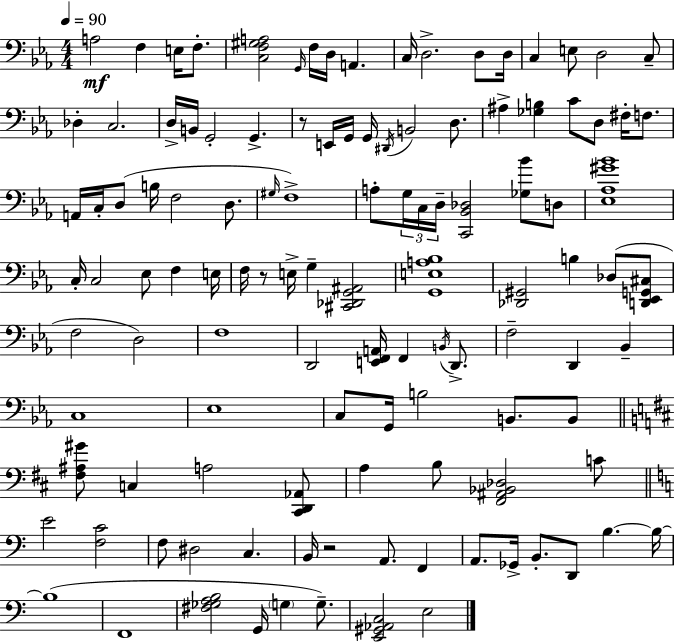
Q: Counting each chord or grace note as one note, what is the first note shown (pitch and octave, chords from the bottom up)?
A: A3